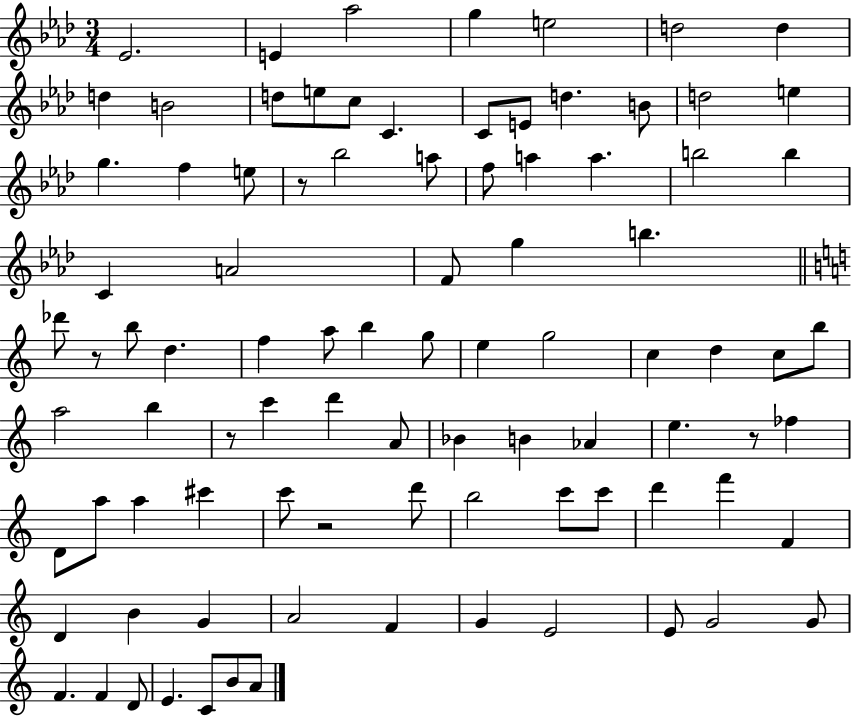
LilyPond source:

{
  \clef treble
  \numericTimeSignature
  \time 3/4
  \key aes \major
  ees'2. | e'4 aes''2 | g''4 e''2 | d''2 d''4 | \break d''4 b'2 | d''8 e''8 c''8 c'4. | c'8 e'8 d''4. b'8 | d''2 e''4 | \break g''4. f''4 e''8 | r8 bes''2 a''8 | f''8 a''4 a''4. | b''2 b''4 | \break c'4 a'2 | f'8 g''4 b''4. | \bar "||" \break \key c \major des'''8 r8 b''8 d''4. | f''4 a''8 b''4 g''8 | e''4 g''2 | c''4 d''4 c''8 b''8 | \break a''2 b''4 | r8 c'''4 d'''4 a'8 | bes'4 b'4 aes'4 | e''4. r8 fes''4 | \break d'8 a''8 a''4 cis'''4 | c'''8 r2 d'''8 | b''2 c'''8 c'''8 | d'''4 f'''4 f'4 | \break d'4 b'4 g'4 | a'2 f'4 | g'4 e'2 | e'8 g'2 g'8 | \break f'4. f'4 d'8 | e'4. c'8 b'8 a'8 | \bar "|."
}